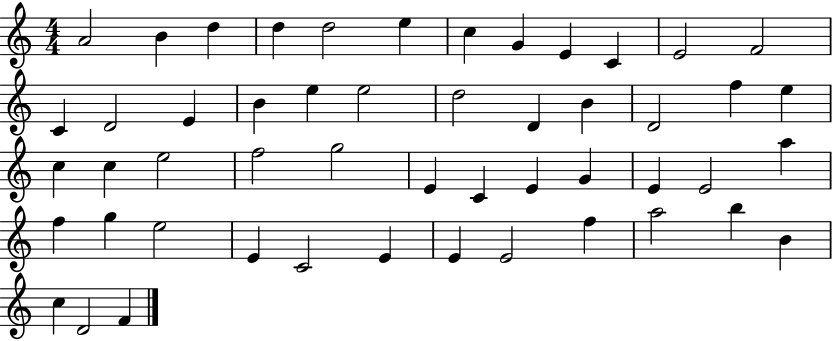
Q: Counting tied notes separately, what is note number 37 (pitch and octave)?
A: F5